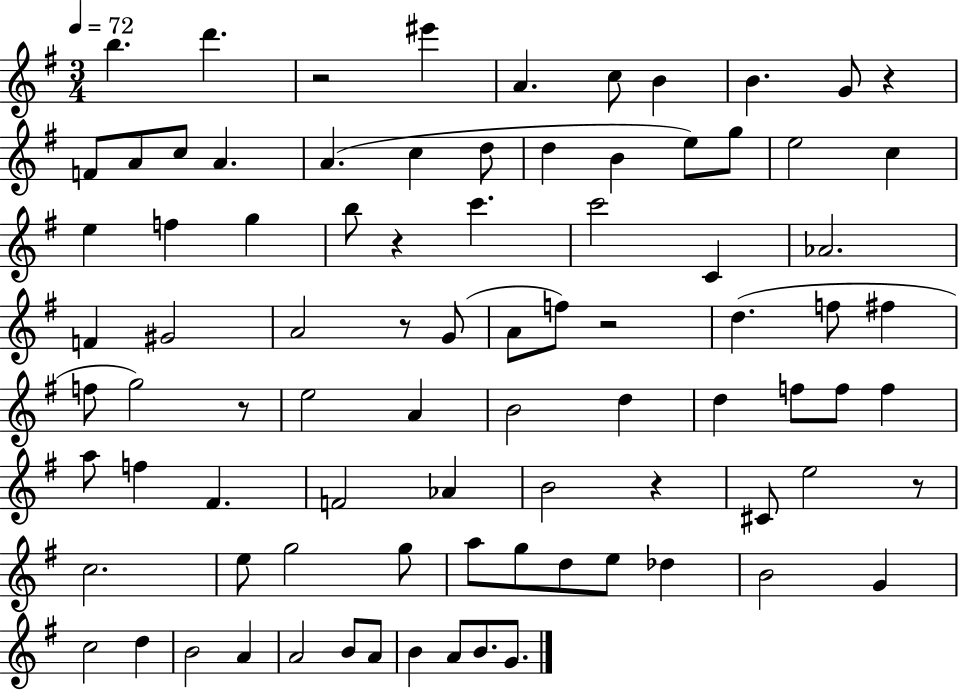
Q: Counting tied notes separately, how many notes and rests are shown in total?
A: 86